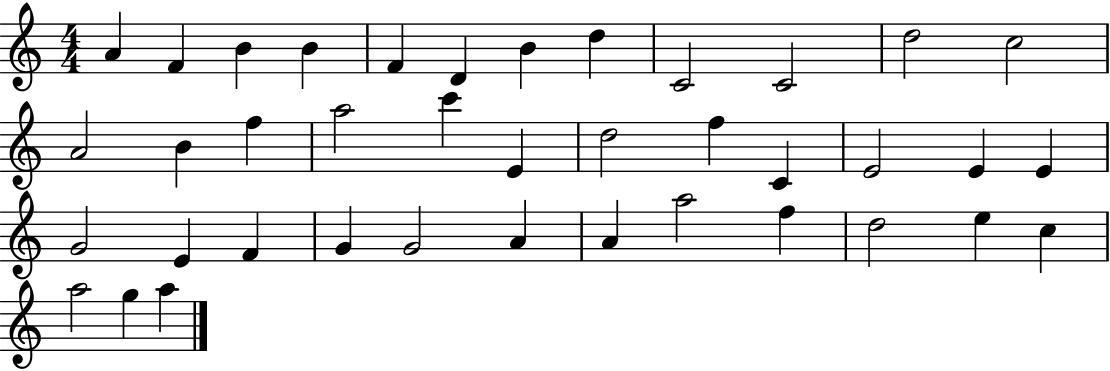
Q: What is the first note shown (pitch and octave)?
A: A4